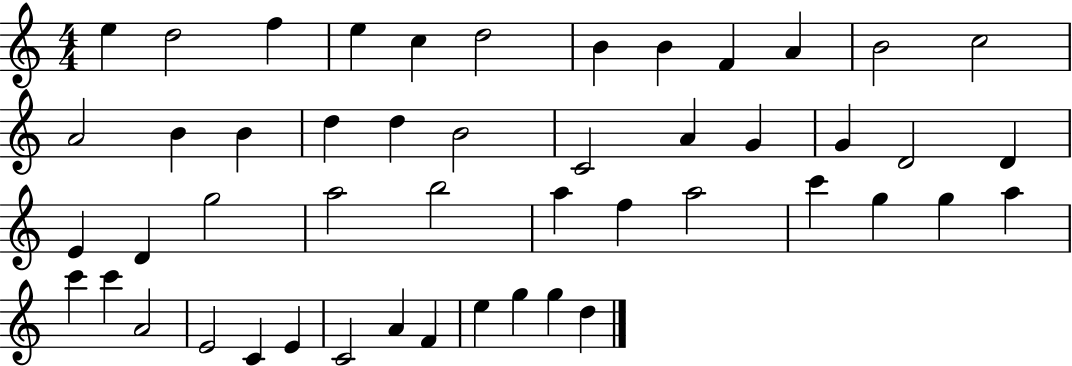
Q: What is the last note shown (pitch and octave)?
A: D5